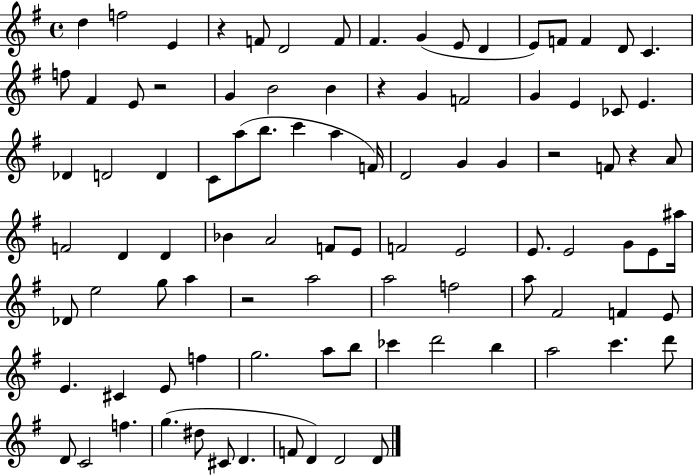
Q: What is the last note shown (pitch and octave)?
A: D4